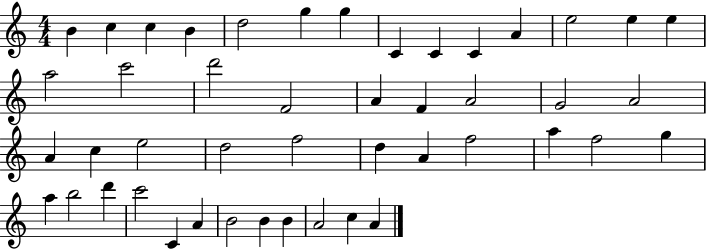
{
  \clef treble
  \numericTimeSignature
  \time 4/4
  \key c \major
  b'4 c''4 c''4 b'4 | d''2 g''4 g''4 | c'4 c'4 c'4 a'4 | e''2 e''4 e''4 | \break a''2 c'''2 | d'''2 f'2 | a'4 f'4 a'2 | g'2 a'2 | \break a'4 c''4 e''2 | d''2 f''2 | d''4 a'4 f''2 | a''4 f''2 g''4 | \break a''4 b''2 d'''4 | c'''2 c'4 a'4 | b'2 b'4 b'4 | a'2 c''4 a'4 | \break \bar "|."
}